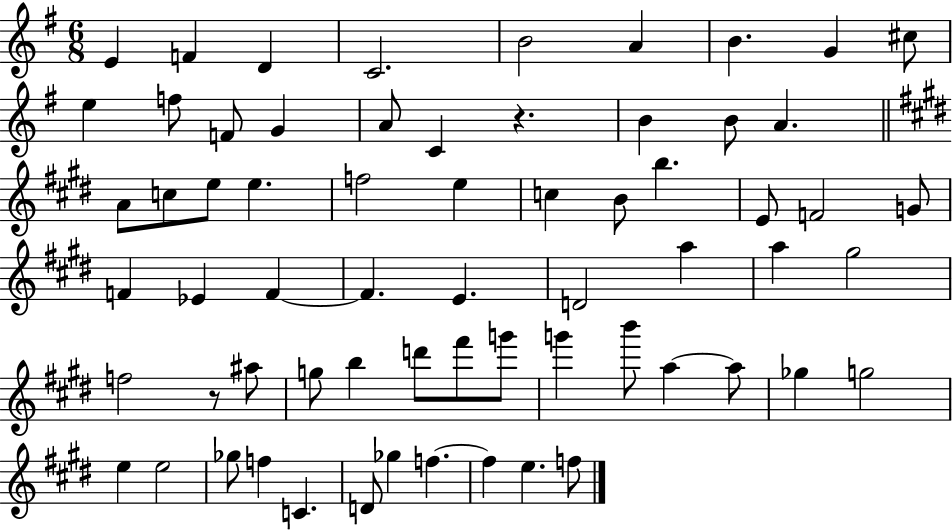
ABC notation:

X:1
T:
M:6/8
L:1/8
K:G
E2 =F2 D2 | C6 | B4 A2 | B3 G2 ^c |
e2 =f =F G2 | A C2 z3 | B2 B A3 ||
K:E
A =c e e3 | =f4 e2 | =c2 B b3 | E =F4 =G |
=F2 _E2 =F2- | =F3 E3 | =D4 a2 | a2 g4 |
=f4 z ^a | =g b2 =d' f' =g' | =g'2 b' a2- a | _g2 =g4 |
e2 e4 | _g =f2 =C3 | =D _g2 =f3- | =f2 e3 =f |]